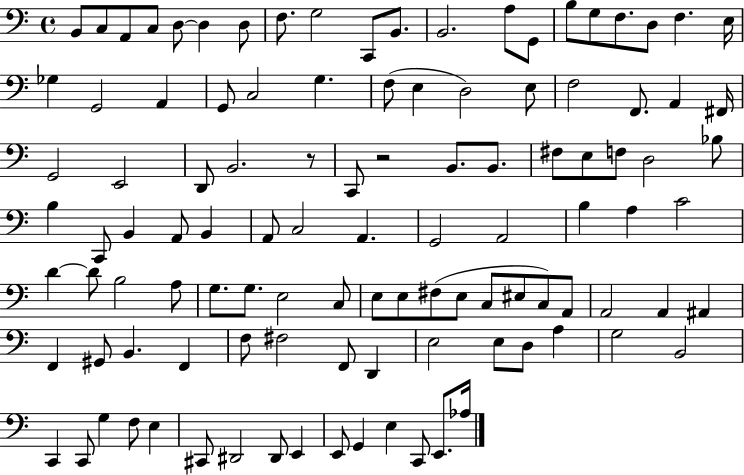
B2/e C3/e A2/e C3/e D3/e D3/q D3/e F3/e. G3/h C2/e B2/e. B2/h. A3/e G2/e B3/e G3/e F3/e. D3/e F3/q. E3/s Gb3/q G2/h A2/q G2/e C3/h G3/q. F3/e E3/q D3/h E3/e F3/h F2/e. A2/q F#2/s G2/h E2/h D2/e B2/h. R/e C2/e R/h B2/e. B2/e. F#3/e E3/e F3/e D3/h Bb3/e B3/q C2/e B2/q A2/e B2/q A2/e C3/h A2/q. G2/h A2/h B3/q A3/q C4/h D4/q D4/e B3/h A3/e G3/e. G3/e. E3/h C3/e E3/e E3/e F#3/e E3/e C3/e E#3/e C3/e A2/e A2/h A2/q A#2/q F2/q G#2/e B2/q. F2/q F3/e F#3/h F2/e D2/q E3/h E3/e D3/e A3/q G3/h B2/h C2/q C2/e G3/q F3/e E3/q C#2/e D#2/h D#2/e E2/q E2/e G2/q E3/q C2/e E2/e. Ab3/s